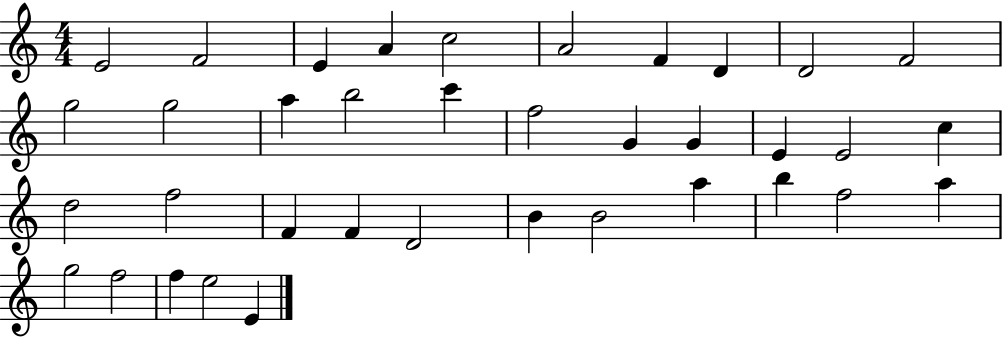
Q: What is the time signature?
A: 4/4